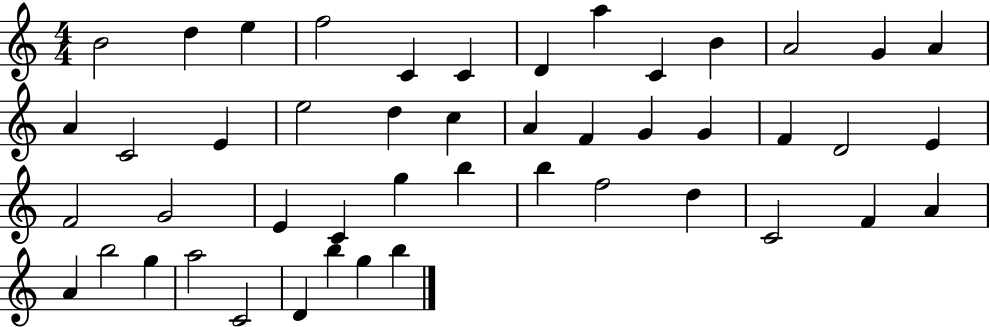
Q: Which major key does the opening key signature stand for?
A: C major